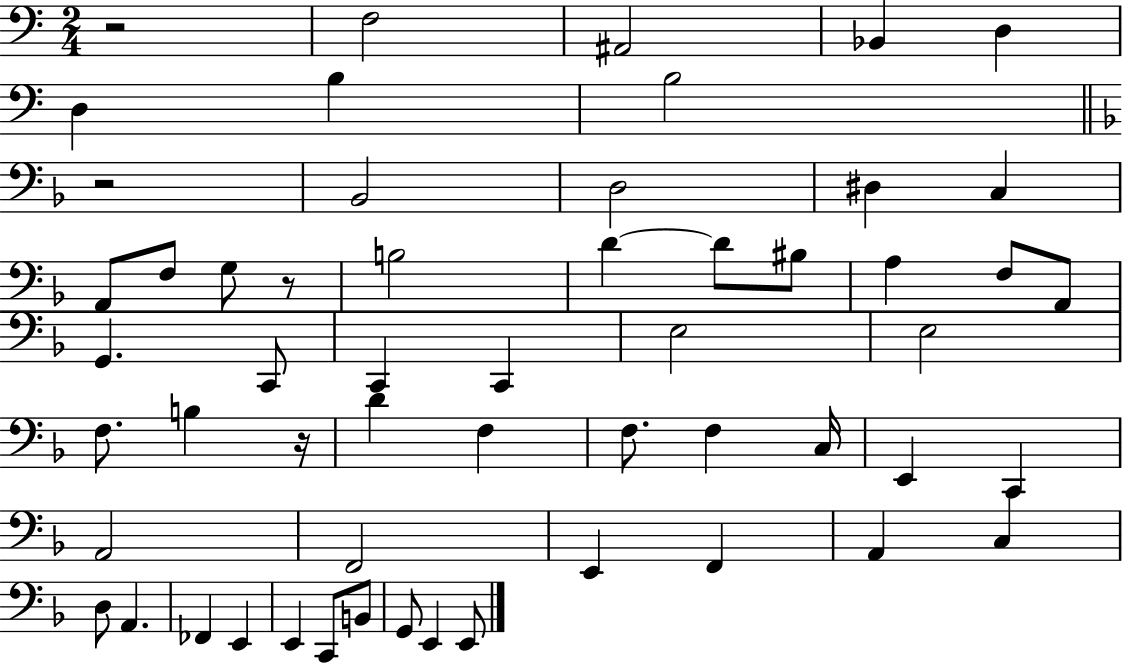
{
  \clef bass
  \numericTimeSignature
  \time 2/4
  \key c \major
  r2 | f2 | ais,2 | bes,4 d4 | \break d4 b4 | b2 | \bar "||" \break \key f \major r2 | bes,2 | d2 | dis4 c4 | \break a,8 f8 g8 r8 | b2 | d'4~ d'8 bis8 | a4 f8 a,8 | \break g,4. c,8 | c,4 c,4 | e2 | e2 | \break f8. b4 r16 | d'4 f4 | f8. f4 c16 | e,4 c,4 | \break a,2 | f,2 | e,4 f,4 | a,4 c4 | \break d8 a,4. | fes,4 e,4 | e,4 c,8 b,8 | g,8 e,4 e,8 | \break \bar "|."
}